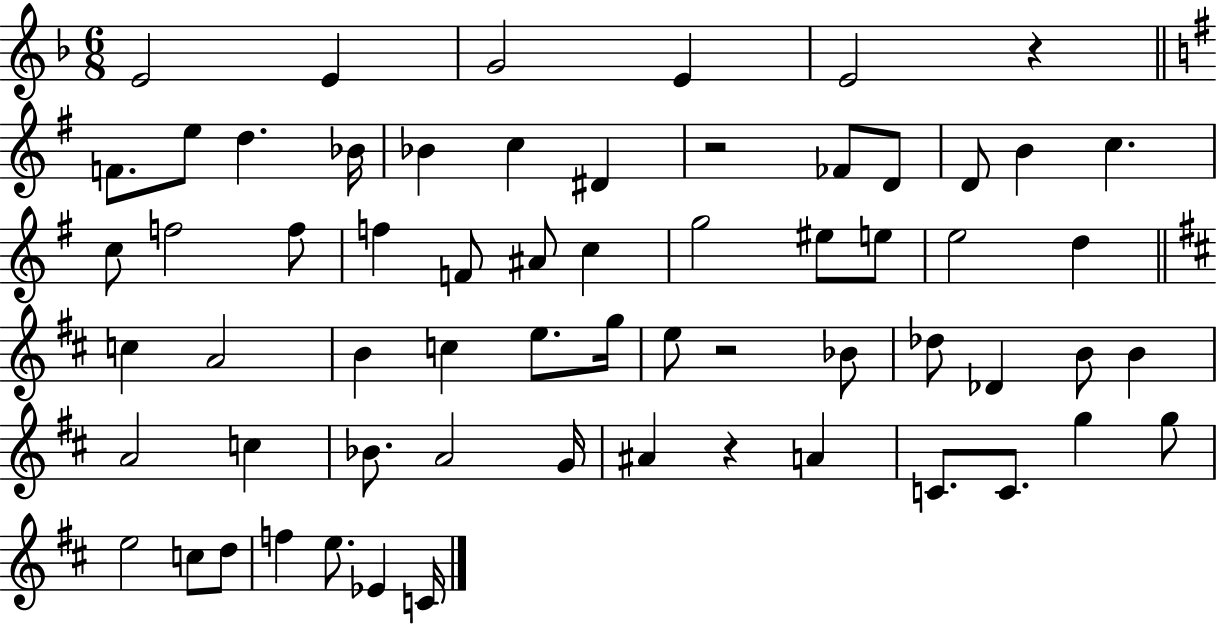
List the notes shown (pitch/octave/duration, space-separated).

E4/h E4/q G4/h E4/q E4/h R/q F4/e. E5/e D5/q. Bb4/s Bb4/q C5/q D#4/q R/h Fb4/e D4/e D4/e B4/q C5/q. C5/e F5/h F5/e F5/q F4/e A#4/e C5/q G5/h E#5/e E5/e E5/h D5/q C5/q A4/h B4/q C5/q E5/e. G5/s E5/e R/h Bb4/e Db5/e Db4/q B4/e B4/q A4/h C5/q Bb4/e. A4/h G4/s A#4/q R/q A4/q C4/e. C4/e. G5/q G5/e E5/h C5/e D5/e F5/q E5/e. Eb4/q C4/s